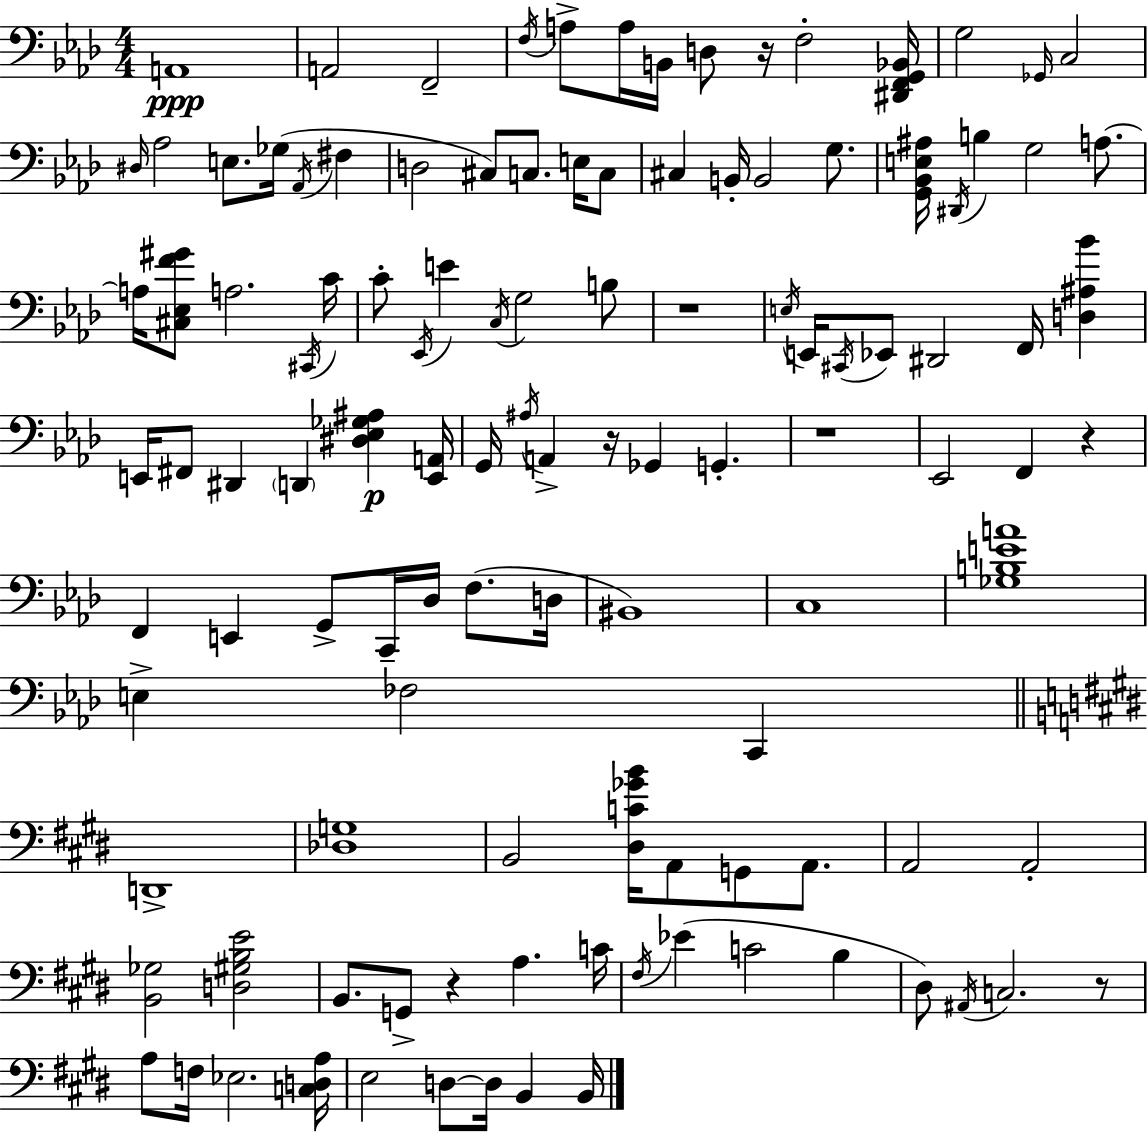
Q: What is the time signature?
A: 4/4